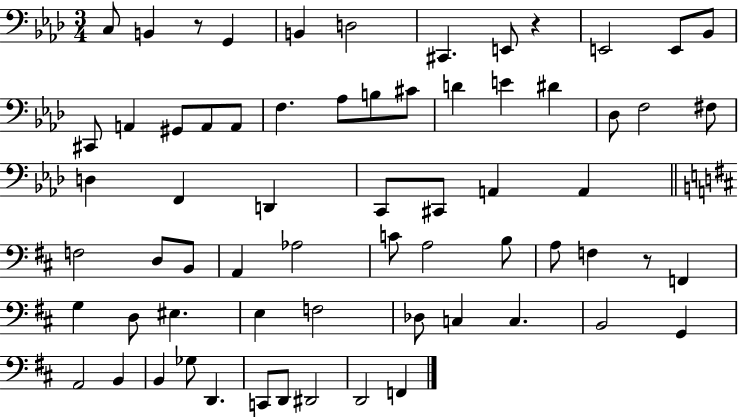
C3/e B2/q R/e G2/q B2/q D3/h C#2/q. E2/e R/q E2/h E2/e Bb2/e C#2/e A2/q G#2/e A2/e A2/e F3/q. Ab3/e B3/e C#4/e D4/q E4/q D#4/q Db3/e F3/h F#3/e D3/q F2/q D2/q C2/e C#2/e A2/q A2/q F3/h D3/e B2/e A2/q Ab3/h C4/e A3/h B3/e A3/e F3/q R/e F2/q G3/q D3/e E#3/q. E3/q F3/h Db3/e C3/q C3/q. B2/h G2/q A2/h B2/q B2/q Gb3/e D2/q. C2/e D2/e D#2/h D2/h F2/q